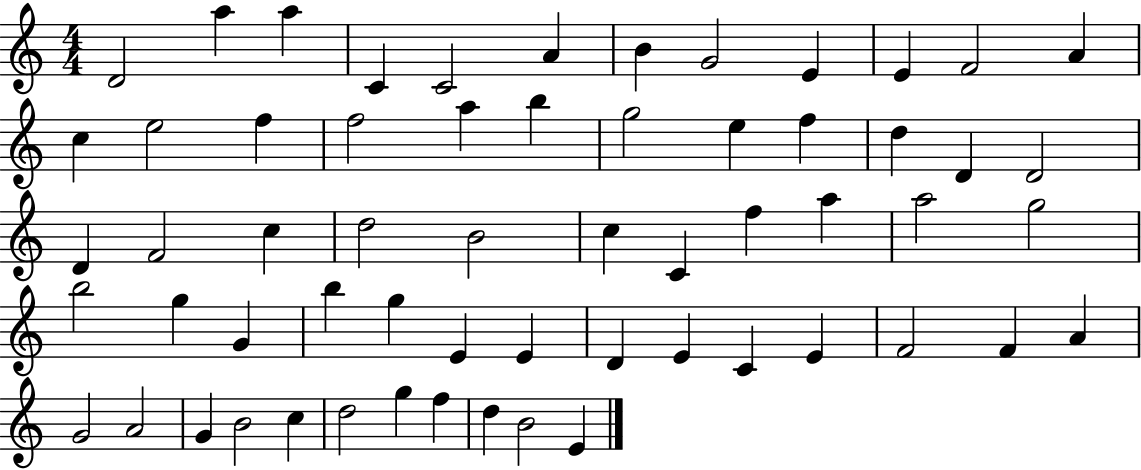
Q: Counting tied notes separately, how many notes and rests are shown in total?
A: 60